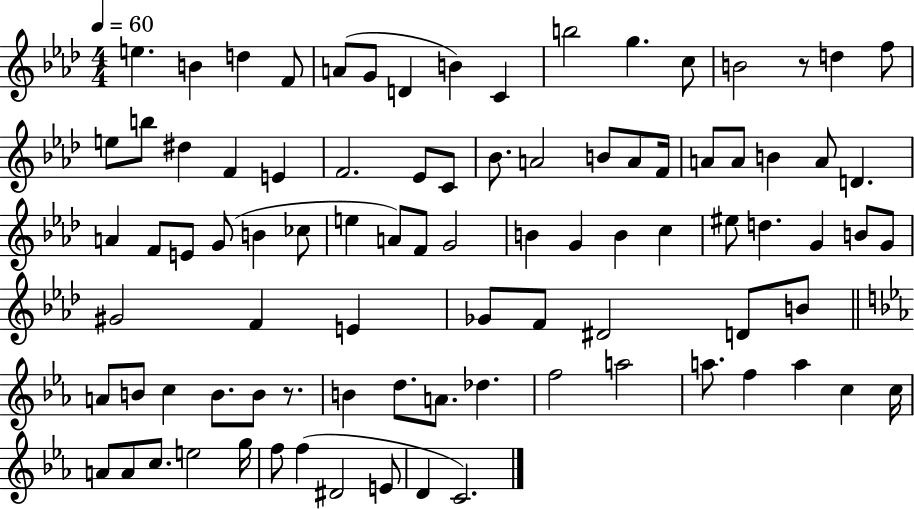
X:1
T:
M:4/4
L:1/8
Q:1/4=60
K:Ab
=e3 =B2 =d2 F | (=A G =D2 =B2) C2 | =b4 g3 c | =B4 z =d2 f |
=e =b ^d2 F2 =E2 | F6 E C | B3/2 =A4 =B =A F/2 | =A =A =B2 =A =D3 |
=A2 F =E (G =B2 _c | =e2 =A) F G4 | =B2 G2 =B2 c2 | ^e =d3 G2 =B G |
^G4 F2 =E2 | _G F ^D4 =D =B ||
K:Eb
=A =B c2 =B3/2 =B z3/2 | =B2 d3/2 =A3/2 _d3 | f4 =a4 | =a3/2 f2 =a2 c2 c/2 |
=A =A c3/2 =e4 g/2 | f (f2 ^D4 =E | D2 C6) |]